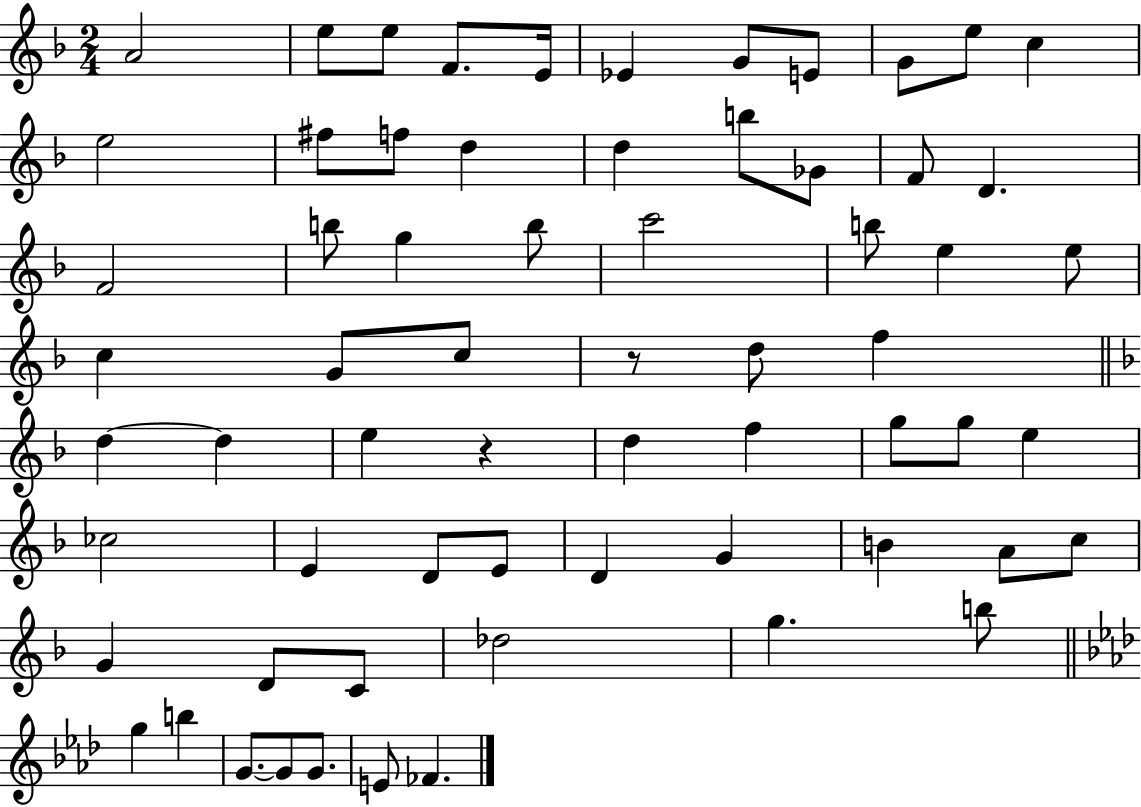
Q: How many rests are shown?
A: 2